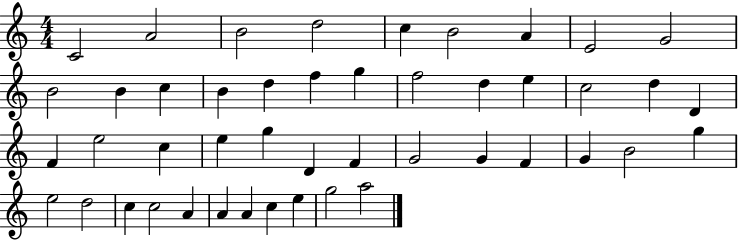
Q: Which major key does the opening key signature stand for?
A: C major